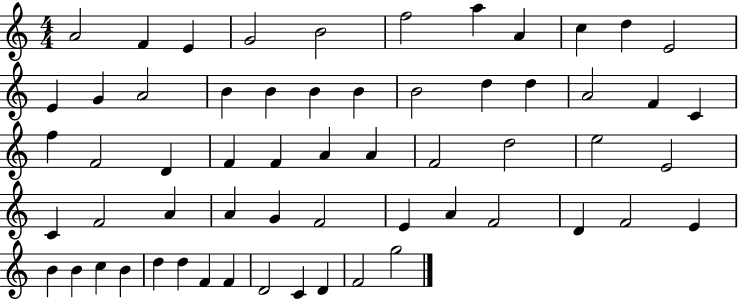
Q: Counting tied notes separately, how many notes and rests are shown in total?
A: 60